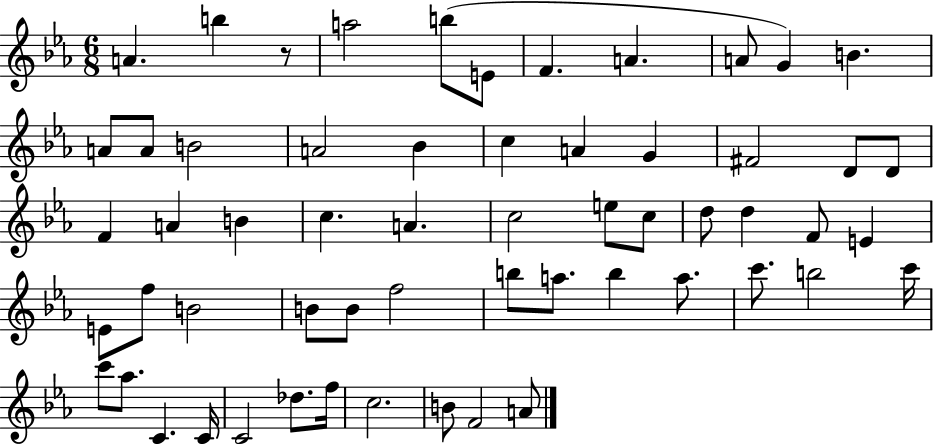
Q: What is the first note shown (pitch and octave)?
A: A4